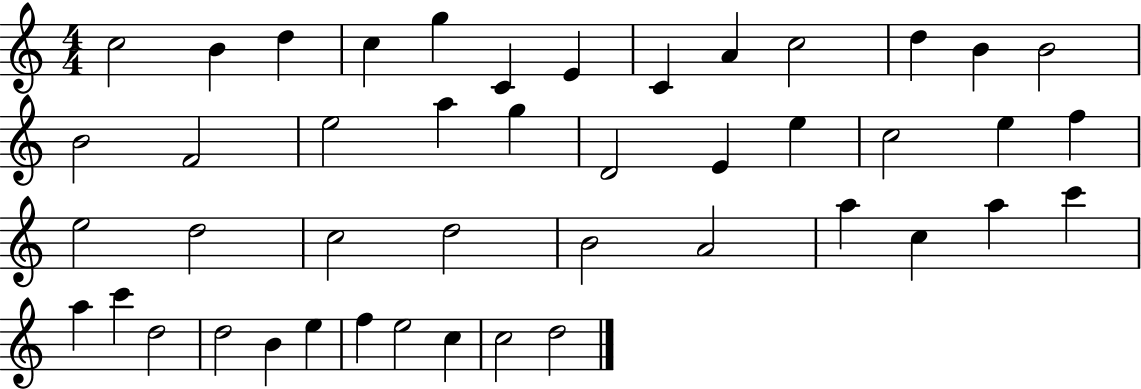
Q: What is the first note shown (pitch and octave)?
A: C5